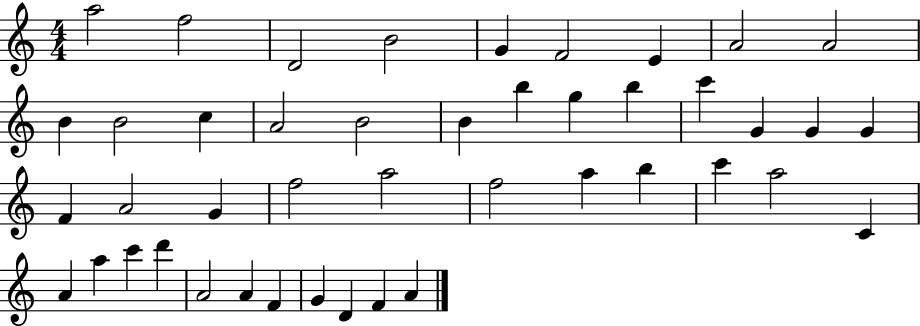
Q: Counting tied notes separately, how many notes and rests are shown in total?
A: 44